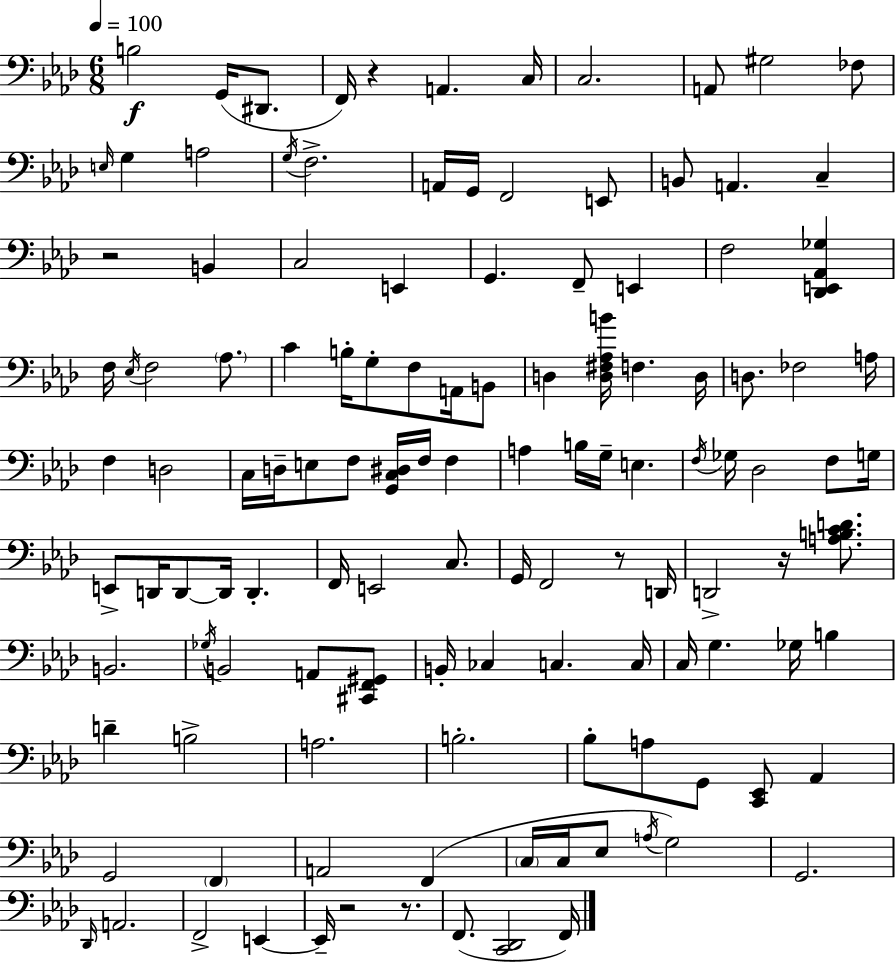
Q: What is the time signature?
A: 6/8